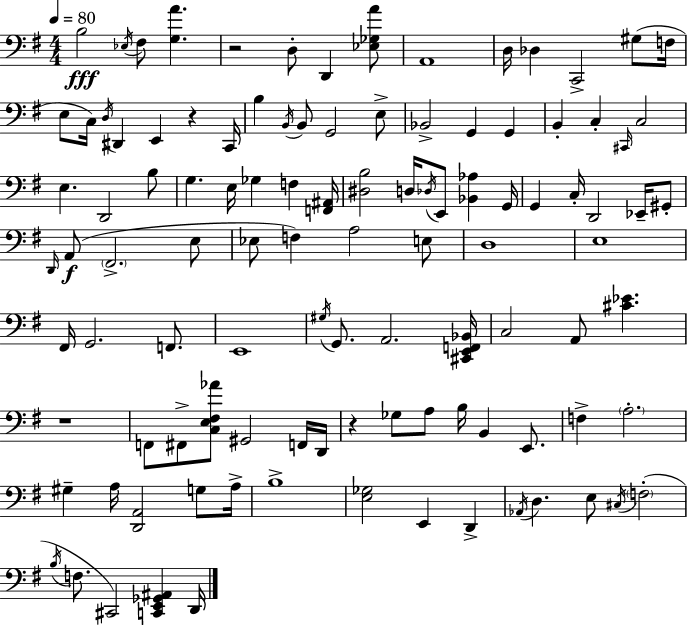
{
  \clef bass
  \numericTimeSignature
  \time 4/4
  \key e \minor
  \tempo 4 = 80
  b2\fff \acciaccatura { ees16 } fis8 <g a'>4. | r2 d8-. d,4 <ees ges a'>8 | a,1 | d16 des4 c,2-> gis8( f16 | \break e8 c16) \acciaccatura { d16 } dis,4 e,4 r4 c,16 | b4 \acciaccatura { b,16 } b,8 g,2 e8-> | bes,2-> g,4 g,4 | b,4-. c4-. \grace { cis,16 } c2 | \break e4. d,2 b8 | g4. e16 ges4 f4 <f, ais,>16 | <dis b>2 d16 \acciaccatura { des16 } e,8 <bes, aes>4 g,16 | g,4 c16-. d,2 ees,16-- gis,8-. | \break \grace { d,16 } a,8(\f \parenthesize fis,2.-> e8 | ees8 f4) a2 e8 | d1 | e1 | \break fis,16 g,2. f,8. | e,1 | \acciaccatura { gis16 } g,8. a,2. <cis, e, f, bes,>16 | c2 a,8 <cis' ees'>4. | \break r1 | f,8 fis,8-> <c e fis aes'>8 gis,2 f,16 d,16 | r4 ges8 a8 b16 b,4 e,8. | f4-> \parenthesize a2.-. | \break gis4-- a16 <d, a,>2 g8 a16-> | b1-> | <e ges>2 e,4 d,4-> | \acciaccatura { aes,16 } d4. e8 \acciaccatura { cis16 }( \parenthesize f2-. | \break \acciaccatura { b16 } f8. cis,2) <c, e, ges, ais,>4 d,16 | \bar "|."
}